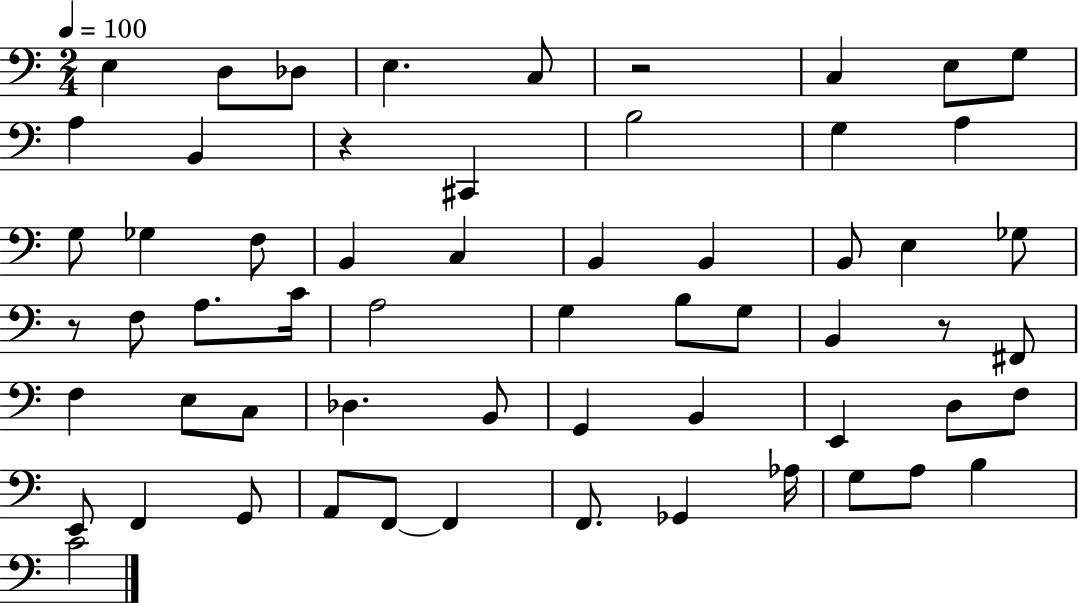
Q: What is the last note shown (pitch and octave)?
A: C4